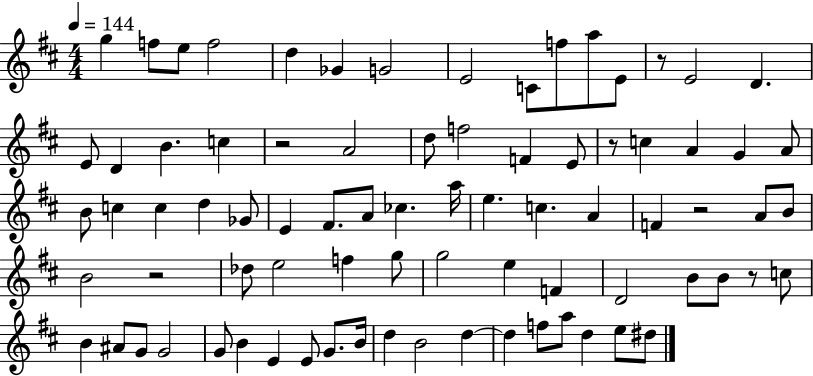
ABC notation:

X:1
T:
M:4/4
L:1/8
Q:1/4=144
K:D
g2 =f e =f4 | d2 _G2 =G4 | E4 =C =f a E | z E4 D3 |
E D2 B3 =c2 | z4 A4 | d =f4 =F2 E | z =c2 A2 G2 A |
B =c2 =c2 d2 _G | E2 F3/2 A _c3 a/2 | e3 =c3 A2 | =F2 z4 A B |
B4 z4 | _d e4 =f2 g | g4 e2 =F2 | D4 B B z =c |
B2 ^A G G4 | G B2 E2 E G3/2 B/2 | d2 B4 d2- | d2 =f a d2 e ^d |]